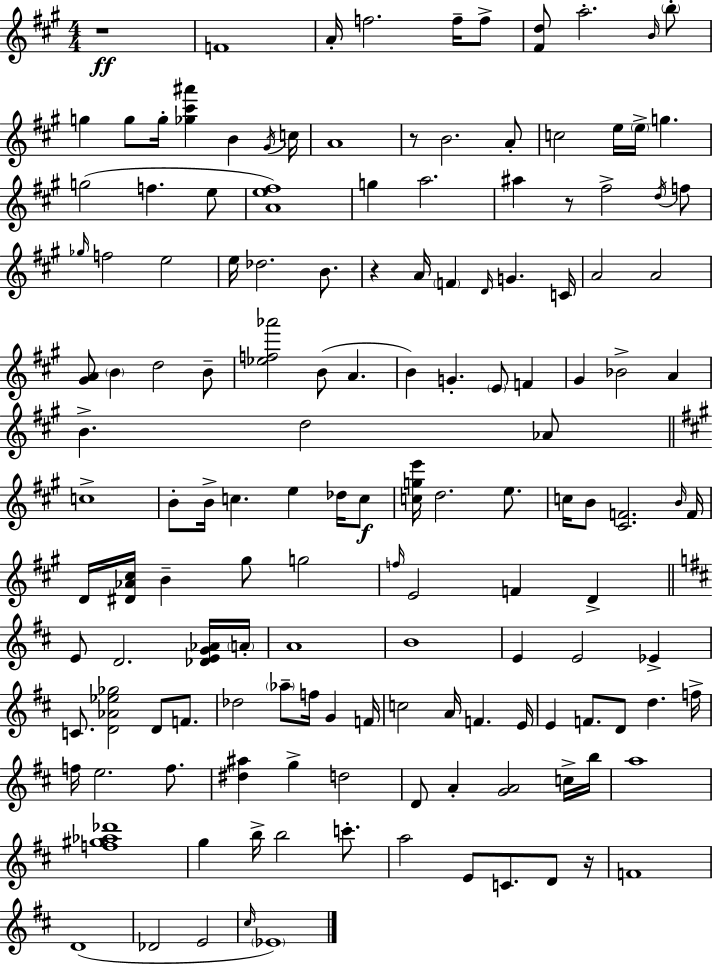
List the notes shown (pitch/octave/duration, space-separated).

R/w F4/w A4/s F5/h. F5/s F5/e [F#4,D5]/e A5/h. {B4/s} B5/e G5/q G5/e G5/s [Gb5,C#6,A#6]/q B4/q {G#4/s} C5/s A4/w R/e B4/h. A4/e C5/h E5/s E5/s G5/q. G5/h F5/q. E5/e [A4,E5,F#5]/w G5/q A5/h. A#5/q R/e F#5/h {D5/s} F5/e {Gb5/s} F5/h E5/h E5/s Db5/h. B4/e. R/q A4/s F4/q {D4/s} G4/q. C4/s A4/h A4/h [G#4,A4]/e B4/q D5/h B4/e [Eb5,F5,Ab6]/h B4/e A4/q. B4/q G4/q. E4/e F4/q G#4/q Bb4/h A4/q B4/q. D5/h Ab4/e C5/w B4/e B4/s C5/q. E5/q Db5/s C5/e [C5,G5,E6]/s D5/h. E5/e. C5/s B4/e [C#4,F4]/h. {B4/s} F4/s D4/s [D#4,Ab4,C#5]/s B4/q G#5/e G5/h {F5/s} E4/h F4/q D4/q E4/e D4/h. [Db4,E4,G4,Ab4]/s A4/s A4/w B4/w E4/q E4/h Eb4/q C4/e. [D4,Ab4,Eb5,Gb5]/h D4/e F4/e. Db5/h Ab5/e F5/s G4/q F4/s C5/h A4/s F4/q. E4/s E4/q F4/e. D4/e D5/q. F5/s F5/s E5/h. F5/e. [D#5,A#5]/q G5/q D5/h D4/e A4/q [G4,A4]/h C5/s B5/s A5/w [F5,G#5,Ab5,Db6]/w G5/q B5/s B5/h C6/e. A5/h E4/e C4/e. D4/e R/s F4/w D4/w Db4/h E4/h {C#5/s} Eb4/w